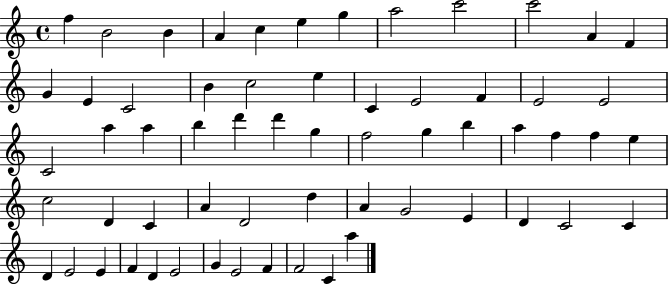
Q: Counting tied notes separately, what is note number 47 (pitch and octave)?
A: D4